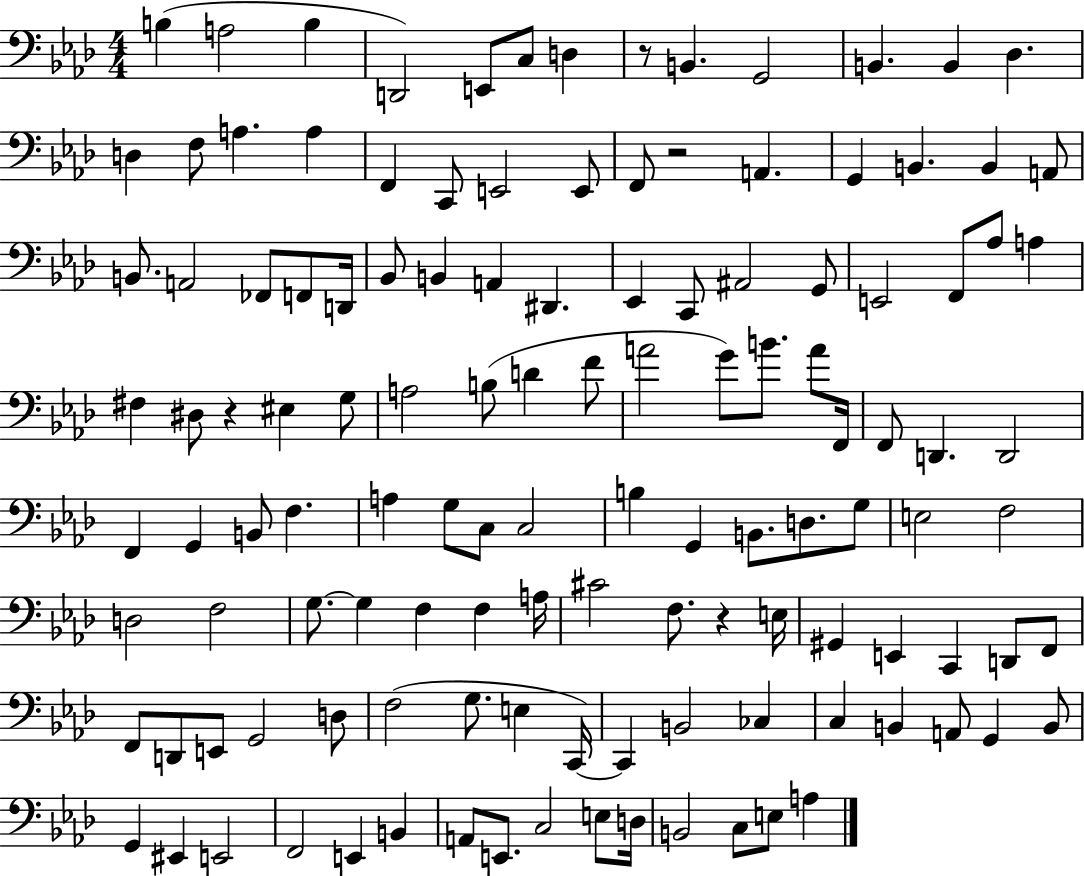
{
  \clef bass
  \numericTimeSignature
  \time 4/4
  \key aes \major
  b4( a2 b4 | d,2) e,8 c8 d4 | r8 b,4. g,2 | b,4. b,4 des4. | \break d4 f8 a4. a4 | f,4 c,8 e,2 e,8 | f,8 r2 a,4. | g,4 b,4. b,4 a,8 | \break b,8. a,2 fes,8 f,8 d,16 | bes,8 b,4 a,4 dis,4. | ees,4 c,8 ais,2 g,8 | e,2 f,8 aes8 a4 | \break fis4 dis8 r4 eis4 g8 | a2 b8( d'4 f'8 | a'2 g'8) b'8. a'8 f,16 | f,8 d,4. d,2 | \break f,4 g,4 b,8 f4. | a4 g8 c8 c2 | b4 g,4 b,8. d8. g8 | e2 f2 | \break d2 f2 | g8.~ g4 f4 f4 a16 | cis'2 f8. r4 e16 | gis,4 e,4 c,4 d,8 f,8 | \break f,8 d,8 e,8 g,2 d8 | f2( g8. e4 c,16~) | c,4 b,2 ces4 | c4 b,4 a,8 g,4 b,8 | \break g,4 eis,4 e,2 | f,2 e,4 b,4 | a,8 e,8. c2 e8 d16 | b,2 c8 e8 a4 | \break \bar "|."
}